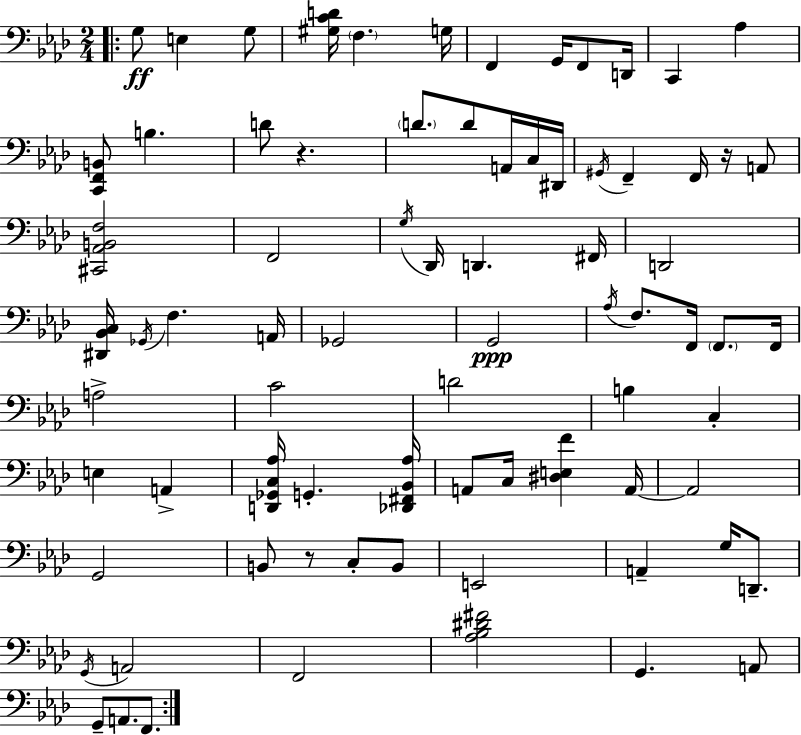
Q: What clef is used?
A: bass